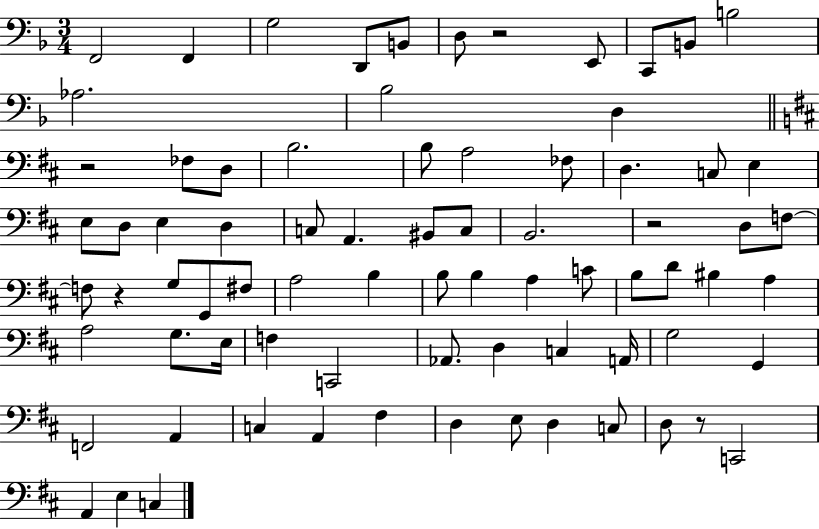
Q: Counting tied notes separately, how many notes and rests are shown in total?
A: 77